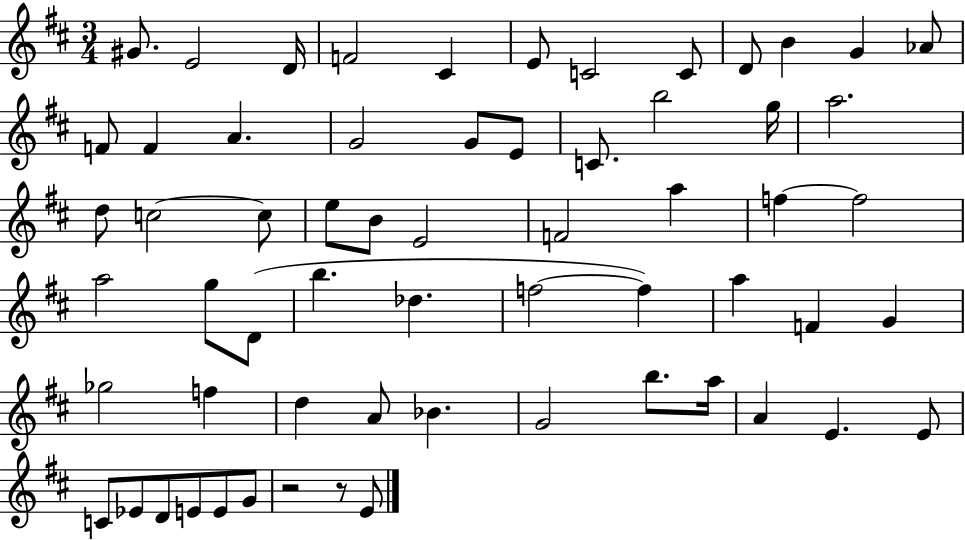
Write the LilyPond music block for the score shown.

{
  \clef treble
  \numericTimeSignature
  \time 3/4
  \key d \major
  gis'8. e'2 d'16 | f'2 cis'4 | e'8 c'2 c'8 | d'8 b'4 g'4 aes'8 | \break f'8 f'4 a'4. | g'2 g'8 e'8 | c'8. b''2 g''16 | a''2. | \break d''8 c''2~ c''8 | e''8 b'8 e'2 | f'2 a''4 | f''4~ f''2 | \break a''2 g''8 d'8( | b''4. des''4. | f''2~ f''4) | a''4 f'4 g'4 | \break ges''2 f''4 | d''4 a'8 bes'4. | g'2 b''8. a''16 | a'4 e'4. e'8 | \break c'8 ees'8 d'8 e'8 e'8 g'8 | r2 r8 e'8 | \bar "|."
}